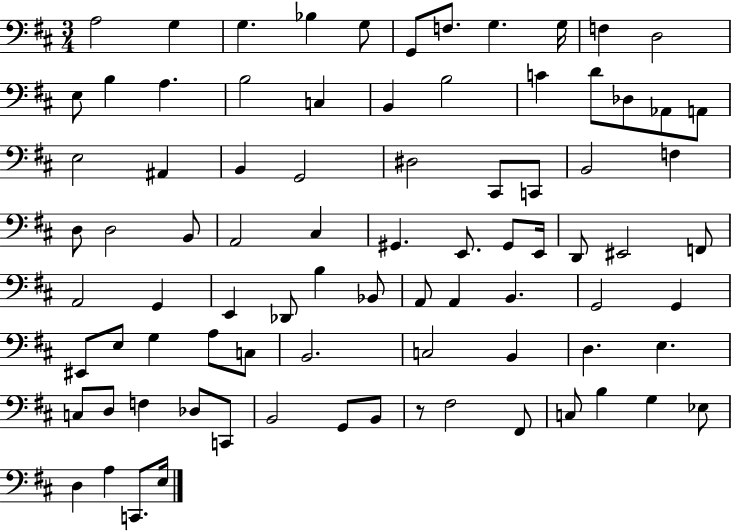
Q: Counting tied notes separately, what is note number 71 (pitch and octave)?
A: B2